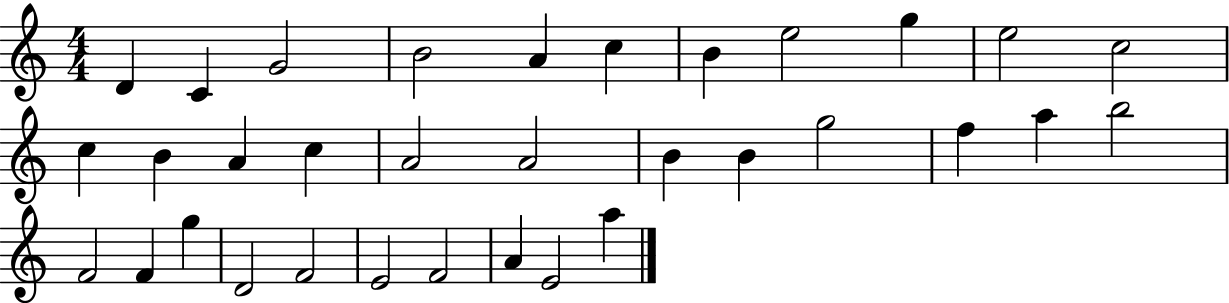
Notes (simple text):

D4/q C4/q G4/h B4/h A4/q C5/q B4/q E5/h G5/q E5/h C5/h C5/q B4/q A4/q C5/q A4/h A4/h B4/q B4/q G5/h F5/q A5/q B5/h F4/h F4/q G5/q D4/h F4/h E4/h F4/h A4/q E4/h A5/q